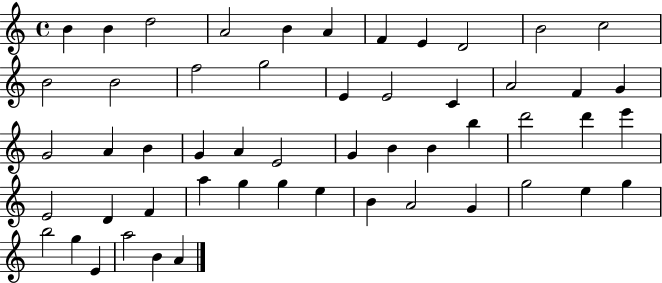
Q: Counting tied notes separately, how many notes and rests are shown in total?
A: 53